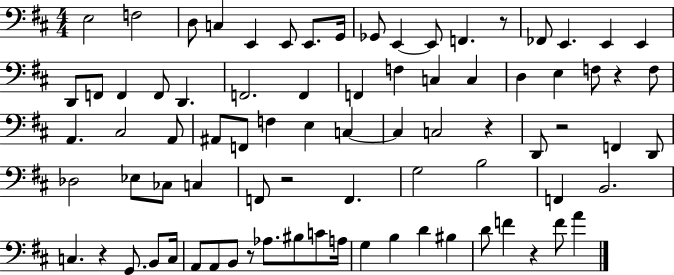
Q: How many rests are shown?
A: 8